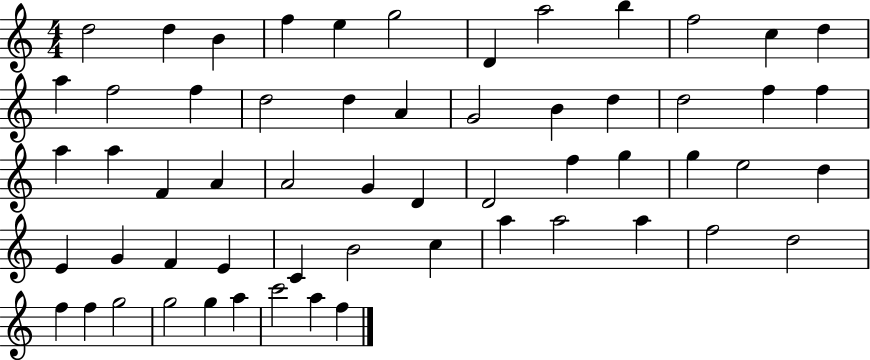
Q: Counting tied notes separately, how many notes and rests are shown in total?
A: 58